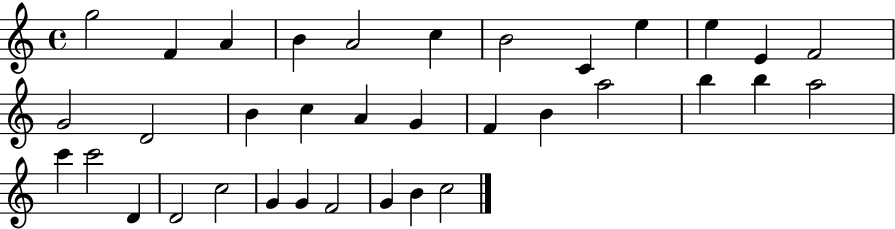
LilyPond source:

{
  \clef treble
  \time 4/4
  \defaultTimeSignature
  \key c \major
  g''2 f'4 a'4 | b'4 a'2 c''4 | b'2 c'4 e''4 | e''4 e'4 f'2 | \break g'2 d'2 | b'4 c''4 a'4 g'4 | f'4 b'4 a''2 | b''4 b''4 a''2 | \break c'''4 c'''2 d'4 | d'2 c''2 | g'4 g'4 f'2 | g'4 b'4 c''2 | \break \bar "|."
}